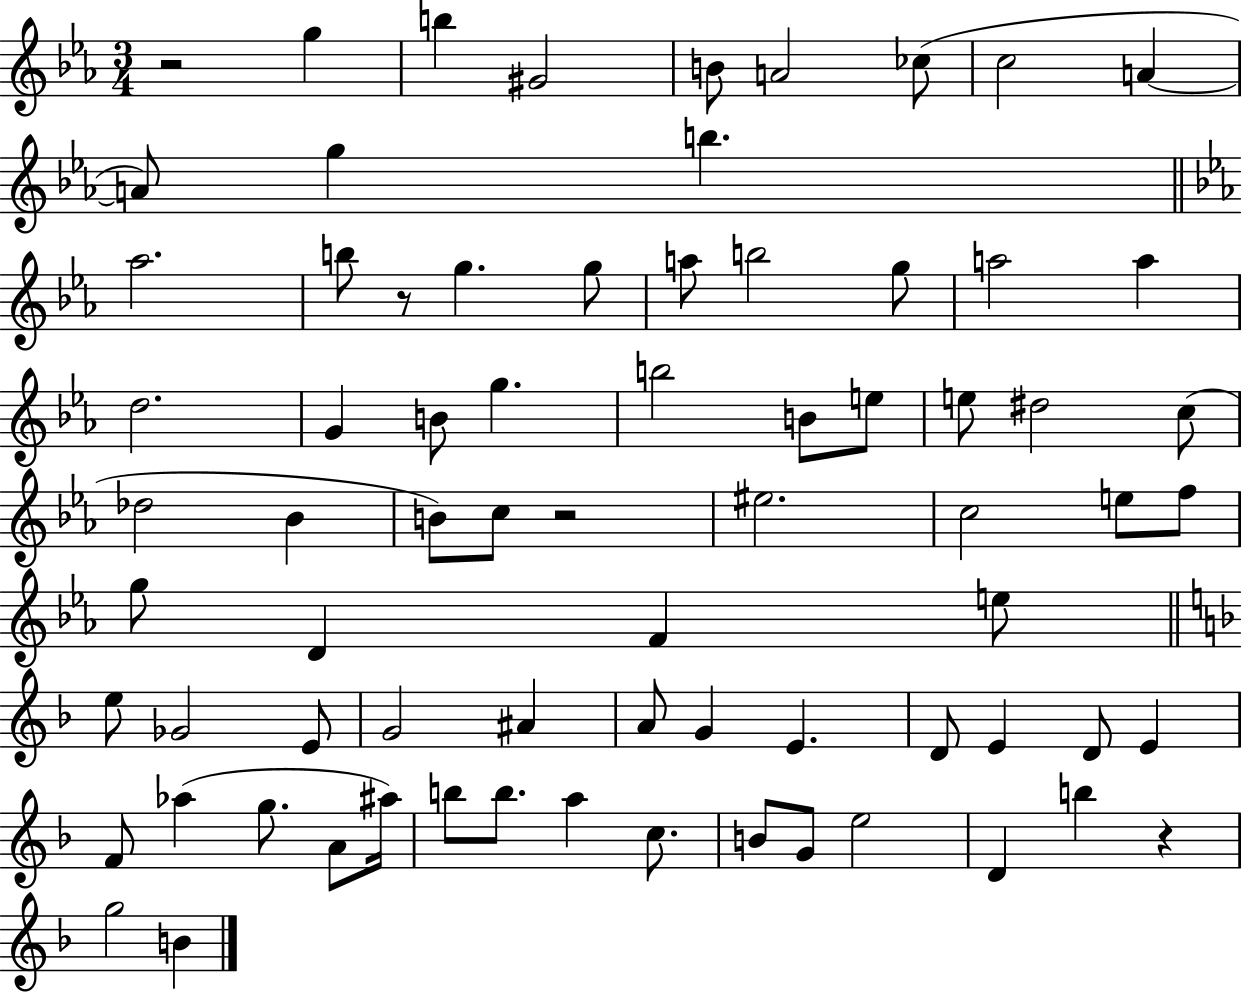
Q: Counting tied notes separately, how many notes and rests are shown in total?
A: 74